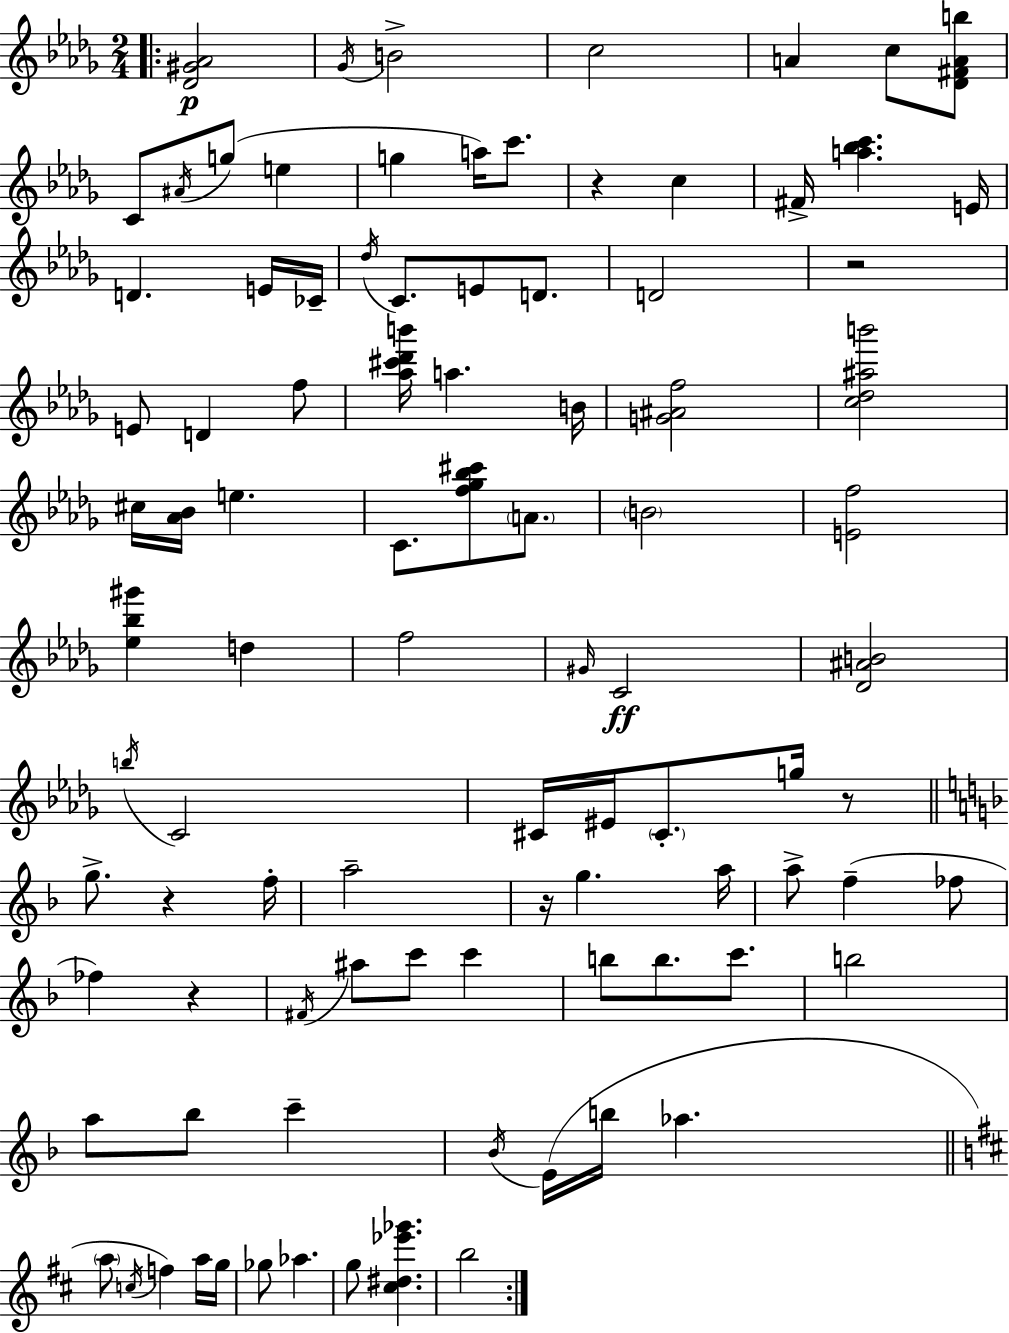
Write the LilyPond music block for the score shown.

{
  \clef treble
  \numericTimeSignature
  \time 2/4
  \key bes \minor
  \repeat volta 2 { \bar ".|:" <des' gis' aes'>2\p | \acciaccatura { ges'16 } b'2-> | c''2 | a'4 c''8 <des' fis' a' b''>8 | \break c'8 \acciaccatura { ais'16 } g''8( e''4 | g''4 a''16) c'''8. | r4 c''4 | fis'16-> <a'' bes'' c'''>4. e'16 | \break d'4. e'16 ces'16-- | \acciaccatura { des''16 } c'8. e'8 d'8. | d'2 | r2 | \break e'8 d'4 f''8 | <aes'' cis''' des''' b'''>16 a''4. b'16 | <g' ais' f''>2 | <c'' des'' ais'' b'''>2 | \break cis''16 <aes' bes'>16 e''4. | c'8. <f'' ges'' bes'' cis'''>8 \parenthesize a'8. | \parenthesize b'2 | <e' f''>2 | \break <ees'' bes'' gis'''>4 d''4 | f''2 | \grace { gis'16 }\ff c'2 | <des' ais' b'>2 | \break \acciaccatura { b''16 } c'2 | cis'16 eis'16 \parenthesize cis'8.-. g''16 r8 | \bar "||" \break \key f \major g''8.-> r4 f''16-. | a''2-- | r16 g''4. a''16 | a''8-> f''4--( fes''8 | \break fes''4) r4 | \acciaccatura { fis'16 } ais''8 c'''8 c'''4 | b''8 b''8. c'''8. | b''2 | \break a''8 bes''8 c'''4-- | \acciaccatura { bes'16 } e'16( b''16 aes''4. | \bar "||" \break \key d \major \parenthesize a''8 \acciaccatura { c''16 } f''4) a''16 g''16 | ges''8 aes''4. | g''8 <cis'' dis'' ees''' ges'''>4. | b''2 | \break }
}